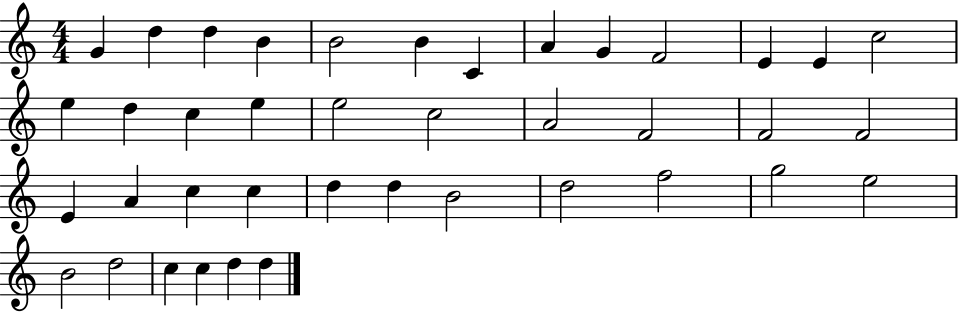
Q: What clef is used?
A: treble